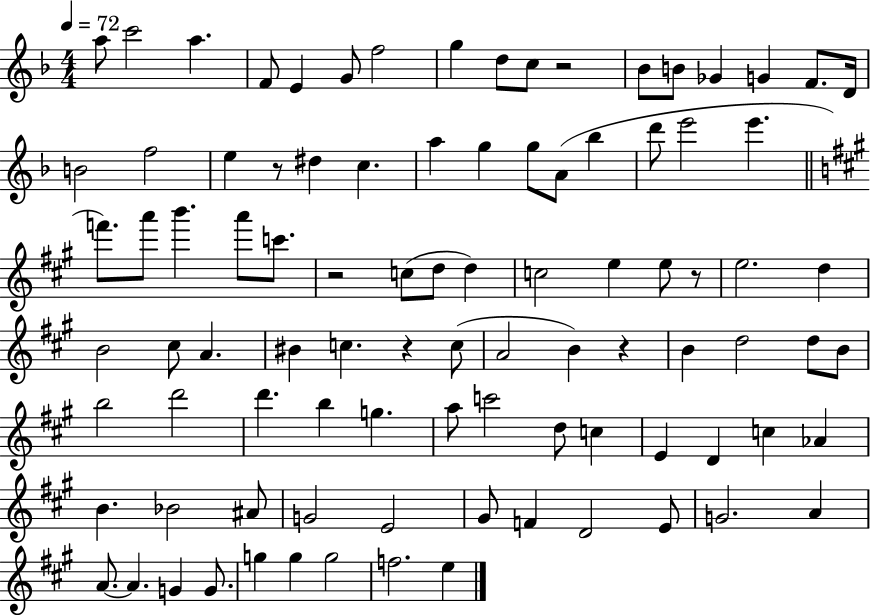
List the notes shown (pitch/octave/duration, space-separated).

A5/e C6/h A5/q. F4/e E4/q G4/e F5/h G5/q D5/e C5/e R/h Bb4/e B4/e Gb4/q G4/q F4/e. D4/s B4/h F5/h E5/q R/e D#5/q C5/q. A5/q G5/q G5/e A4/e Bb5/q D6/e E6/h E6/q. F6/e. A6/e B6/q. A6/e C6/e. R/h C5/e D5/e D5/q C5/h E5/q E5/e R/e E5/h. D5/q B4/h C#5/e A4/q. B#4/q C5/q. R/q C5/e A4/h B4/q R/q B4/q D5/h D5/e B4/e B5/h D6/h D6/q. B5/q G5/q. A5/e C6/h D5/e C5/q E4/q D4/q C5/q Ab4/q B4/q. Bb4/h A#4/e G4/h E4/h G#4/e F4/q D4/h E4/e G4/h. A4/q A4/e. A4/q. G4/q G4/e. G5/q G5/q G5/h F5/h. E5/q